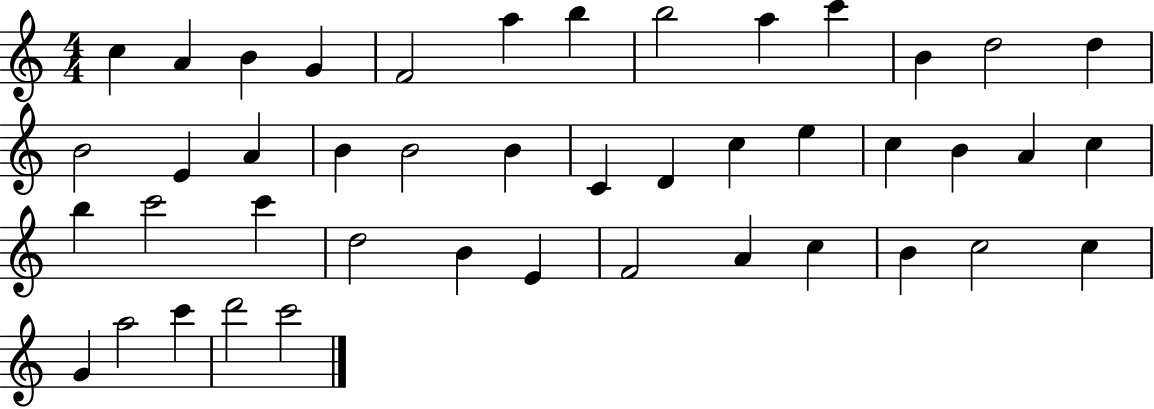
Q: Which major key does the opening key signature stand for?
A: C major